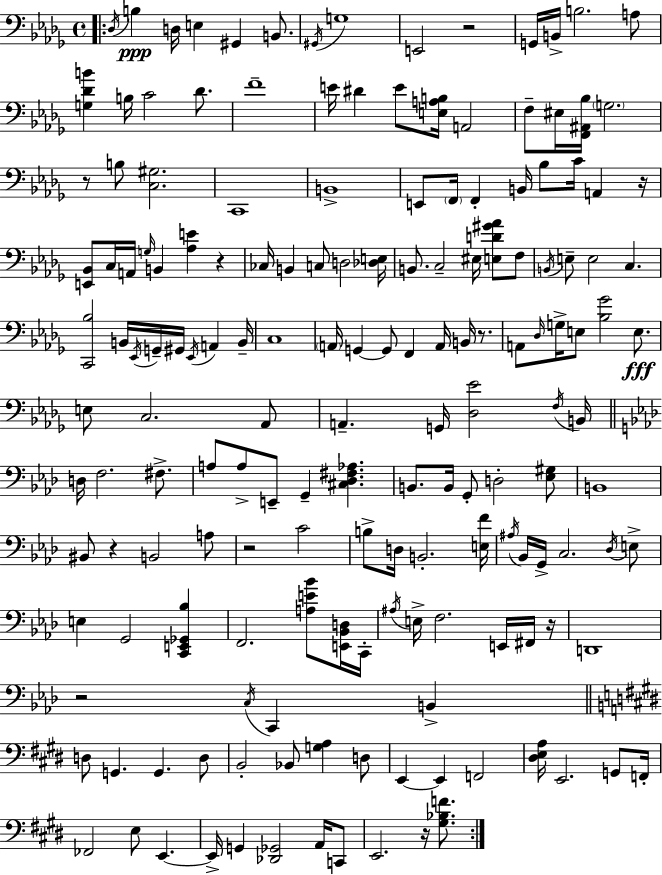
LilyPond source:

{
  \clef bass
  \time 4/4
  \defaultTimeSignature
  \key bes \minor
  \repeat volta 2 { \bar ".|:" \acciaccatura { des16 }\ppp b4 d16 e4 gis,4 b,8. | \acciaccatura { gis,16 } g1 | e,2 r2 | g,16 b,16-> b2. a8 | \break <g des' b'>4 b16 c'2 des'8. | f'1-- | e'16 dis'4 e'8 <e a b>16 a,2 | f8-- eis16 <f, ais, bes>16 \parenthesize g2. | \break r8 b8 <c gis>2. | c,1 | b,1-> | e,8 \parenthesize f,16 f,4-. b,16 bes8 c'16 a,4 r16 | \break <e, bes,>8 c16 a,16 \grace { g16 } b,4 <aes e'>4 r4 | ces16 b,4 c8 d2 <des e>16 | b,8. c2-- eis16 <e d' gis' aes'>8 f8 | \acciaccatura { b,16 } e8-- e2 c4. | \break <c, bes>2 b,16 \acciaccatura { ees,16 } g,16-- gis,16 \acciaccatura { ees,16 } a,4 b,16-- | c1 | \parenthesize a,16 g,4~ g,8 f,4 a,16 b,16 r8. | a,8 \grace { des16 } g16-> e8 <bes ges'>2 e8.\fff | \break e8 c2. aes,8 | a,4.-- g,16 <des ees'>2 \acciaccatura { f16 } b,16 | \bar "||" \break \key aes \major d16 f2. fis8.-> | a8 a8-> e,8-- g,4-- <cis des fis aes>4. | b,8. b,16 g,8-. d2-. <ees gis>8 | b,1 | \break bis,8 r4 b,2 a8 | r2 c'2 | b8-> d16 b,2.-. <e f'>16 | \acciaccatura { ais16 } bes,16 g,16-> c2. \acciaccatura { des16 } e8-> | \break e4 g,2 <c, e, ges, bes>4 | f,2. <a e' bes'>8 <e, bes, d>16 c,16-. | \acciaccatura { ais16 } e16-> f2. e,16 fis,16 r16 | d,1 | \break r2 \acciaccatura { c16 } c,4 b,4-> | \bar "||" \break \key e \major d8 g,4. g,4. d8 | b,2-. bes,8 <g a>4 d8 | e,4~ e,4 f,2 | <dis e a>16 e,2. g,8 f,16-. | \break fes,2 e8 e,4.~ | e,16-> g,4 <des, ges,>2 a,16 c,8 | e,2. r16 <gis bes f'>8. | }
}